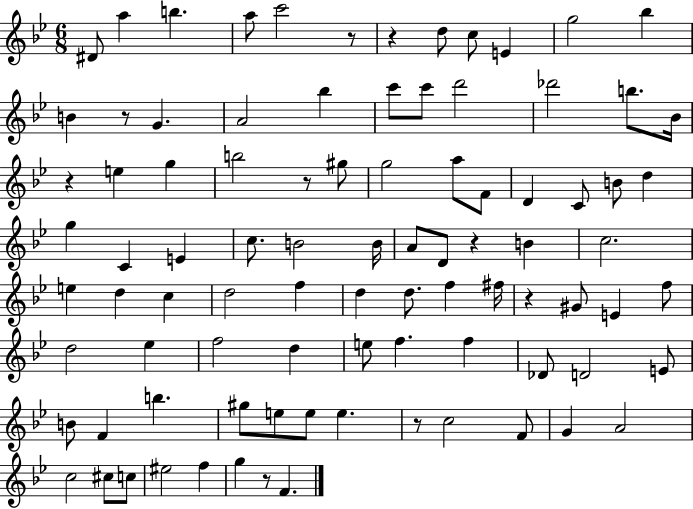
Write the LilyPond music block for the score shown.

{
  \clef treble
  \numericTimeSignature
  \time 6/8
  \key bes \major
  dis'8 a''4 b''4. | a''8 c'''2 r8 | r4 d''8 c''8 e'4 | g''2 bes''4 | \break b'4 r8 g'4. | a'2 bes''4 | c'''8 c'''8 d'''2 | des'''2 b''8. bes'16 | \break r4 e''4 g''4 | b''2 r8 gis''8 | g''2 a''8 f'8 | d'4 c'8 b'8 d''4 | \break g''4 c'4 e'4 | c''8. b'2 b'16 | a'8 d'8 r4 b'4 | c''2. | \break e''4 d''4 c''4 | d''2 f''4 | d''4 d''8. f''4 fis''16 | r4 gis'8 e'4 f''8 | \break d''2 ees''4 | f''2 d''4 | e''8 f''4. f''4 | des'8 d'2 e'8 | \break b'8 f'4 b''4. | gis''8 e''8 e''8 e''4. | r8 c''2 f'8 | g'4 a'2 | \break c''2 cis''8 c''8 | eis''2 f''4 | g''4 r8 f'4. | \bar "|."
}